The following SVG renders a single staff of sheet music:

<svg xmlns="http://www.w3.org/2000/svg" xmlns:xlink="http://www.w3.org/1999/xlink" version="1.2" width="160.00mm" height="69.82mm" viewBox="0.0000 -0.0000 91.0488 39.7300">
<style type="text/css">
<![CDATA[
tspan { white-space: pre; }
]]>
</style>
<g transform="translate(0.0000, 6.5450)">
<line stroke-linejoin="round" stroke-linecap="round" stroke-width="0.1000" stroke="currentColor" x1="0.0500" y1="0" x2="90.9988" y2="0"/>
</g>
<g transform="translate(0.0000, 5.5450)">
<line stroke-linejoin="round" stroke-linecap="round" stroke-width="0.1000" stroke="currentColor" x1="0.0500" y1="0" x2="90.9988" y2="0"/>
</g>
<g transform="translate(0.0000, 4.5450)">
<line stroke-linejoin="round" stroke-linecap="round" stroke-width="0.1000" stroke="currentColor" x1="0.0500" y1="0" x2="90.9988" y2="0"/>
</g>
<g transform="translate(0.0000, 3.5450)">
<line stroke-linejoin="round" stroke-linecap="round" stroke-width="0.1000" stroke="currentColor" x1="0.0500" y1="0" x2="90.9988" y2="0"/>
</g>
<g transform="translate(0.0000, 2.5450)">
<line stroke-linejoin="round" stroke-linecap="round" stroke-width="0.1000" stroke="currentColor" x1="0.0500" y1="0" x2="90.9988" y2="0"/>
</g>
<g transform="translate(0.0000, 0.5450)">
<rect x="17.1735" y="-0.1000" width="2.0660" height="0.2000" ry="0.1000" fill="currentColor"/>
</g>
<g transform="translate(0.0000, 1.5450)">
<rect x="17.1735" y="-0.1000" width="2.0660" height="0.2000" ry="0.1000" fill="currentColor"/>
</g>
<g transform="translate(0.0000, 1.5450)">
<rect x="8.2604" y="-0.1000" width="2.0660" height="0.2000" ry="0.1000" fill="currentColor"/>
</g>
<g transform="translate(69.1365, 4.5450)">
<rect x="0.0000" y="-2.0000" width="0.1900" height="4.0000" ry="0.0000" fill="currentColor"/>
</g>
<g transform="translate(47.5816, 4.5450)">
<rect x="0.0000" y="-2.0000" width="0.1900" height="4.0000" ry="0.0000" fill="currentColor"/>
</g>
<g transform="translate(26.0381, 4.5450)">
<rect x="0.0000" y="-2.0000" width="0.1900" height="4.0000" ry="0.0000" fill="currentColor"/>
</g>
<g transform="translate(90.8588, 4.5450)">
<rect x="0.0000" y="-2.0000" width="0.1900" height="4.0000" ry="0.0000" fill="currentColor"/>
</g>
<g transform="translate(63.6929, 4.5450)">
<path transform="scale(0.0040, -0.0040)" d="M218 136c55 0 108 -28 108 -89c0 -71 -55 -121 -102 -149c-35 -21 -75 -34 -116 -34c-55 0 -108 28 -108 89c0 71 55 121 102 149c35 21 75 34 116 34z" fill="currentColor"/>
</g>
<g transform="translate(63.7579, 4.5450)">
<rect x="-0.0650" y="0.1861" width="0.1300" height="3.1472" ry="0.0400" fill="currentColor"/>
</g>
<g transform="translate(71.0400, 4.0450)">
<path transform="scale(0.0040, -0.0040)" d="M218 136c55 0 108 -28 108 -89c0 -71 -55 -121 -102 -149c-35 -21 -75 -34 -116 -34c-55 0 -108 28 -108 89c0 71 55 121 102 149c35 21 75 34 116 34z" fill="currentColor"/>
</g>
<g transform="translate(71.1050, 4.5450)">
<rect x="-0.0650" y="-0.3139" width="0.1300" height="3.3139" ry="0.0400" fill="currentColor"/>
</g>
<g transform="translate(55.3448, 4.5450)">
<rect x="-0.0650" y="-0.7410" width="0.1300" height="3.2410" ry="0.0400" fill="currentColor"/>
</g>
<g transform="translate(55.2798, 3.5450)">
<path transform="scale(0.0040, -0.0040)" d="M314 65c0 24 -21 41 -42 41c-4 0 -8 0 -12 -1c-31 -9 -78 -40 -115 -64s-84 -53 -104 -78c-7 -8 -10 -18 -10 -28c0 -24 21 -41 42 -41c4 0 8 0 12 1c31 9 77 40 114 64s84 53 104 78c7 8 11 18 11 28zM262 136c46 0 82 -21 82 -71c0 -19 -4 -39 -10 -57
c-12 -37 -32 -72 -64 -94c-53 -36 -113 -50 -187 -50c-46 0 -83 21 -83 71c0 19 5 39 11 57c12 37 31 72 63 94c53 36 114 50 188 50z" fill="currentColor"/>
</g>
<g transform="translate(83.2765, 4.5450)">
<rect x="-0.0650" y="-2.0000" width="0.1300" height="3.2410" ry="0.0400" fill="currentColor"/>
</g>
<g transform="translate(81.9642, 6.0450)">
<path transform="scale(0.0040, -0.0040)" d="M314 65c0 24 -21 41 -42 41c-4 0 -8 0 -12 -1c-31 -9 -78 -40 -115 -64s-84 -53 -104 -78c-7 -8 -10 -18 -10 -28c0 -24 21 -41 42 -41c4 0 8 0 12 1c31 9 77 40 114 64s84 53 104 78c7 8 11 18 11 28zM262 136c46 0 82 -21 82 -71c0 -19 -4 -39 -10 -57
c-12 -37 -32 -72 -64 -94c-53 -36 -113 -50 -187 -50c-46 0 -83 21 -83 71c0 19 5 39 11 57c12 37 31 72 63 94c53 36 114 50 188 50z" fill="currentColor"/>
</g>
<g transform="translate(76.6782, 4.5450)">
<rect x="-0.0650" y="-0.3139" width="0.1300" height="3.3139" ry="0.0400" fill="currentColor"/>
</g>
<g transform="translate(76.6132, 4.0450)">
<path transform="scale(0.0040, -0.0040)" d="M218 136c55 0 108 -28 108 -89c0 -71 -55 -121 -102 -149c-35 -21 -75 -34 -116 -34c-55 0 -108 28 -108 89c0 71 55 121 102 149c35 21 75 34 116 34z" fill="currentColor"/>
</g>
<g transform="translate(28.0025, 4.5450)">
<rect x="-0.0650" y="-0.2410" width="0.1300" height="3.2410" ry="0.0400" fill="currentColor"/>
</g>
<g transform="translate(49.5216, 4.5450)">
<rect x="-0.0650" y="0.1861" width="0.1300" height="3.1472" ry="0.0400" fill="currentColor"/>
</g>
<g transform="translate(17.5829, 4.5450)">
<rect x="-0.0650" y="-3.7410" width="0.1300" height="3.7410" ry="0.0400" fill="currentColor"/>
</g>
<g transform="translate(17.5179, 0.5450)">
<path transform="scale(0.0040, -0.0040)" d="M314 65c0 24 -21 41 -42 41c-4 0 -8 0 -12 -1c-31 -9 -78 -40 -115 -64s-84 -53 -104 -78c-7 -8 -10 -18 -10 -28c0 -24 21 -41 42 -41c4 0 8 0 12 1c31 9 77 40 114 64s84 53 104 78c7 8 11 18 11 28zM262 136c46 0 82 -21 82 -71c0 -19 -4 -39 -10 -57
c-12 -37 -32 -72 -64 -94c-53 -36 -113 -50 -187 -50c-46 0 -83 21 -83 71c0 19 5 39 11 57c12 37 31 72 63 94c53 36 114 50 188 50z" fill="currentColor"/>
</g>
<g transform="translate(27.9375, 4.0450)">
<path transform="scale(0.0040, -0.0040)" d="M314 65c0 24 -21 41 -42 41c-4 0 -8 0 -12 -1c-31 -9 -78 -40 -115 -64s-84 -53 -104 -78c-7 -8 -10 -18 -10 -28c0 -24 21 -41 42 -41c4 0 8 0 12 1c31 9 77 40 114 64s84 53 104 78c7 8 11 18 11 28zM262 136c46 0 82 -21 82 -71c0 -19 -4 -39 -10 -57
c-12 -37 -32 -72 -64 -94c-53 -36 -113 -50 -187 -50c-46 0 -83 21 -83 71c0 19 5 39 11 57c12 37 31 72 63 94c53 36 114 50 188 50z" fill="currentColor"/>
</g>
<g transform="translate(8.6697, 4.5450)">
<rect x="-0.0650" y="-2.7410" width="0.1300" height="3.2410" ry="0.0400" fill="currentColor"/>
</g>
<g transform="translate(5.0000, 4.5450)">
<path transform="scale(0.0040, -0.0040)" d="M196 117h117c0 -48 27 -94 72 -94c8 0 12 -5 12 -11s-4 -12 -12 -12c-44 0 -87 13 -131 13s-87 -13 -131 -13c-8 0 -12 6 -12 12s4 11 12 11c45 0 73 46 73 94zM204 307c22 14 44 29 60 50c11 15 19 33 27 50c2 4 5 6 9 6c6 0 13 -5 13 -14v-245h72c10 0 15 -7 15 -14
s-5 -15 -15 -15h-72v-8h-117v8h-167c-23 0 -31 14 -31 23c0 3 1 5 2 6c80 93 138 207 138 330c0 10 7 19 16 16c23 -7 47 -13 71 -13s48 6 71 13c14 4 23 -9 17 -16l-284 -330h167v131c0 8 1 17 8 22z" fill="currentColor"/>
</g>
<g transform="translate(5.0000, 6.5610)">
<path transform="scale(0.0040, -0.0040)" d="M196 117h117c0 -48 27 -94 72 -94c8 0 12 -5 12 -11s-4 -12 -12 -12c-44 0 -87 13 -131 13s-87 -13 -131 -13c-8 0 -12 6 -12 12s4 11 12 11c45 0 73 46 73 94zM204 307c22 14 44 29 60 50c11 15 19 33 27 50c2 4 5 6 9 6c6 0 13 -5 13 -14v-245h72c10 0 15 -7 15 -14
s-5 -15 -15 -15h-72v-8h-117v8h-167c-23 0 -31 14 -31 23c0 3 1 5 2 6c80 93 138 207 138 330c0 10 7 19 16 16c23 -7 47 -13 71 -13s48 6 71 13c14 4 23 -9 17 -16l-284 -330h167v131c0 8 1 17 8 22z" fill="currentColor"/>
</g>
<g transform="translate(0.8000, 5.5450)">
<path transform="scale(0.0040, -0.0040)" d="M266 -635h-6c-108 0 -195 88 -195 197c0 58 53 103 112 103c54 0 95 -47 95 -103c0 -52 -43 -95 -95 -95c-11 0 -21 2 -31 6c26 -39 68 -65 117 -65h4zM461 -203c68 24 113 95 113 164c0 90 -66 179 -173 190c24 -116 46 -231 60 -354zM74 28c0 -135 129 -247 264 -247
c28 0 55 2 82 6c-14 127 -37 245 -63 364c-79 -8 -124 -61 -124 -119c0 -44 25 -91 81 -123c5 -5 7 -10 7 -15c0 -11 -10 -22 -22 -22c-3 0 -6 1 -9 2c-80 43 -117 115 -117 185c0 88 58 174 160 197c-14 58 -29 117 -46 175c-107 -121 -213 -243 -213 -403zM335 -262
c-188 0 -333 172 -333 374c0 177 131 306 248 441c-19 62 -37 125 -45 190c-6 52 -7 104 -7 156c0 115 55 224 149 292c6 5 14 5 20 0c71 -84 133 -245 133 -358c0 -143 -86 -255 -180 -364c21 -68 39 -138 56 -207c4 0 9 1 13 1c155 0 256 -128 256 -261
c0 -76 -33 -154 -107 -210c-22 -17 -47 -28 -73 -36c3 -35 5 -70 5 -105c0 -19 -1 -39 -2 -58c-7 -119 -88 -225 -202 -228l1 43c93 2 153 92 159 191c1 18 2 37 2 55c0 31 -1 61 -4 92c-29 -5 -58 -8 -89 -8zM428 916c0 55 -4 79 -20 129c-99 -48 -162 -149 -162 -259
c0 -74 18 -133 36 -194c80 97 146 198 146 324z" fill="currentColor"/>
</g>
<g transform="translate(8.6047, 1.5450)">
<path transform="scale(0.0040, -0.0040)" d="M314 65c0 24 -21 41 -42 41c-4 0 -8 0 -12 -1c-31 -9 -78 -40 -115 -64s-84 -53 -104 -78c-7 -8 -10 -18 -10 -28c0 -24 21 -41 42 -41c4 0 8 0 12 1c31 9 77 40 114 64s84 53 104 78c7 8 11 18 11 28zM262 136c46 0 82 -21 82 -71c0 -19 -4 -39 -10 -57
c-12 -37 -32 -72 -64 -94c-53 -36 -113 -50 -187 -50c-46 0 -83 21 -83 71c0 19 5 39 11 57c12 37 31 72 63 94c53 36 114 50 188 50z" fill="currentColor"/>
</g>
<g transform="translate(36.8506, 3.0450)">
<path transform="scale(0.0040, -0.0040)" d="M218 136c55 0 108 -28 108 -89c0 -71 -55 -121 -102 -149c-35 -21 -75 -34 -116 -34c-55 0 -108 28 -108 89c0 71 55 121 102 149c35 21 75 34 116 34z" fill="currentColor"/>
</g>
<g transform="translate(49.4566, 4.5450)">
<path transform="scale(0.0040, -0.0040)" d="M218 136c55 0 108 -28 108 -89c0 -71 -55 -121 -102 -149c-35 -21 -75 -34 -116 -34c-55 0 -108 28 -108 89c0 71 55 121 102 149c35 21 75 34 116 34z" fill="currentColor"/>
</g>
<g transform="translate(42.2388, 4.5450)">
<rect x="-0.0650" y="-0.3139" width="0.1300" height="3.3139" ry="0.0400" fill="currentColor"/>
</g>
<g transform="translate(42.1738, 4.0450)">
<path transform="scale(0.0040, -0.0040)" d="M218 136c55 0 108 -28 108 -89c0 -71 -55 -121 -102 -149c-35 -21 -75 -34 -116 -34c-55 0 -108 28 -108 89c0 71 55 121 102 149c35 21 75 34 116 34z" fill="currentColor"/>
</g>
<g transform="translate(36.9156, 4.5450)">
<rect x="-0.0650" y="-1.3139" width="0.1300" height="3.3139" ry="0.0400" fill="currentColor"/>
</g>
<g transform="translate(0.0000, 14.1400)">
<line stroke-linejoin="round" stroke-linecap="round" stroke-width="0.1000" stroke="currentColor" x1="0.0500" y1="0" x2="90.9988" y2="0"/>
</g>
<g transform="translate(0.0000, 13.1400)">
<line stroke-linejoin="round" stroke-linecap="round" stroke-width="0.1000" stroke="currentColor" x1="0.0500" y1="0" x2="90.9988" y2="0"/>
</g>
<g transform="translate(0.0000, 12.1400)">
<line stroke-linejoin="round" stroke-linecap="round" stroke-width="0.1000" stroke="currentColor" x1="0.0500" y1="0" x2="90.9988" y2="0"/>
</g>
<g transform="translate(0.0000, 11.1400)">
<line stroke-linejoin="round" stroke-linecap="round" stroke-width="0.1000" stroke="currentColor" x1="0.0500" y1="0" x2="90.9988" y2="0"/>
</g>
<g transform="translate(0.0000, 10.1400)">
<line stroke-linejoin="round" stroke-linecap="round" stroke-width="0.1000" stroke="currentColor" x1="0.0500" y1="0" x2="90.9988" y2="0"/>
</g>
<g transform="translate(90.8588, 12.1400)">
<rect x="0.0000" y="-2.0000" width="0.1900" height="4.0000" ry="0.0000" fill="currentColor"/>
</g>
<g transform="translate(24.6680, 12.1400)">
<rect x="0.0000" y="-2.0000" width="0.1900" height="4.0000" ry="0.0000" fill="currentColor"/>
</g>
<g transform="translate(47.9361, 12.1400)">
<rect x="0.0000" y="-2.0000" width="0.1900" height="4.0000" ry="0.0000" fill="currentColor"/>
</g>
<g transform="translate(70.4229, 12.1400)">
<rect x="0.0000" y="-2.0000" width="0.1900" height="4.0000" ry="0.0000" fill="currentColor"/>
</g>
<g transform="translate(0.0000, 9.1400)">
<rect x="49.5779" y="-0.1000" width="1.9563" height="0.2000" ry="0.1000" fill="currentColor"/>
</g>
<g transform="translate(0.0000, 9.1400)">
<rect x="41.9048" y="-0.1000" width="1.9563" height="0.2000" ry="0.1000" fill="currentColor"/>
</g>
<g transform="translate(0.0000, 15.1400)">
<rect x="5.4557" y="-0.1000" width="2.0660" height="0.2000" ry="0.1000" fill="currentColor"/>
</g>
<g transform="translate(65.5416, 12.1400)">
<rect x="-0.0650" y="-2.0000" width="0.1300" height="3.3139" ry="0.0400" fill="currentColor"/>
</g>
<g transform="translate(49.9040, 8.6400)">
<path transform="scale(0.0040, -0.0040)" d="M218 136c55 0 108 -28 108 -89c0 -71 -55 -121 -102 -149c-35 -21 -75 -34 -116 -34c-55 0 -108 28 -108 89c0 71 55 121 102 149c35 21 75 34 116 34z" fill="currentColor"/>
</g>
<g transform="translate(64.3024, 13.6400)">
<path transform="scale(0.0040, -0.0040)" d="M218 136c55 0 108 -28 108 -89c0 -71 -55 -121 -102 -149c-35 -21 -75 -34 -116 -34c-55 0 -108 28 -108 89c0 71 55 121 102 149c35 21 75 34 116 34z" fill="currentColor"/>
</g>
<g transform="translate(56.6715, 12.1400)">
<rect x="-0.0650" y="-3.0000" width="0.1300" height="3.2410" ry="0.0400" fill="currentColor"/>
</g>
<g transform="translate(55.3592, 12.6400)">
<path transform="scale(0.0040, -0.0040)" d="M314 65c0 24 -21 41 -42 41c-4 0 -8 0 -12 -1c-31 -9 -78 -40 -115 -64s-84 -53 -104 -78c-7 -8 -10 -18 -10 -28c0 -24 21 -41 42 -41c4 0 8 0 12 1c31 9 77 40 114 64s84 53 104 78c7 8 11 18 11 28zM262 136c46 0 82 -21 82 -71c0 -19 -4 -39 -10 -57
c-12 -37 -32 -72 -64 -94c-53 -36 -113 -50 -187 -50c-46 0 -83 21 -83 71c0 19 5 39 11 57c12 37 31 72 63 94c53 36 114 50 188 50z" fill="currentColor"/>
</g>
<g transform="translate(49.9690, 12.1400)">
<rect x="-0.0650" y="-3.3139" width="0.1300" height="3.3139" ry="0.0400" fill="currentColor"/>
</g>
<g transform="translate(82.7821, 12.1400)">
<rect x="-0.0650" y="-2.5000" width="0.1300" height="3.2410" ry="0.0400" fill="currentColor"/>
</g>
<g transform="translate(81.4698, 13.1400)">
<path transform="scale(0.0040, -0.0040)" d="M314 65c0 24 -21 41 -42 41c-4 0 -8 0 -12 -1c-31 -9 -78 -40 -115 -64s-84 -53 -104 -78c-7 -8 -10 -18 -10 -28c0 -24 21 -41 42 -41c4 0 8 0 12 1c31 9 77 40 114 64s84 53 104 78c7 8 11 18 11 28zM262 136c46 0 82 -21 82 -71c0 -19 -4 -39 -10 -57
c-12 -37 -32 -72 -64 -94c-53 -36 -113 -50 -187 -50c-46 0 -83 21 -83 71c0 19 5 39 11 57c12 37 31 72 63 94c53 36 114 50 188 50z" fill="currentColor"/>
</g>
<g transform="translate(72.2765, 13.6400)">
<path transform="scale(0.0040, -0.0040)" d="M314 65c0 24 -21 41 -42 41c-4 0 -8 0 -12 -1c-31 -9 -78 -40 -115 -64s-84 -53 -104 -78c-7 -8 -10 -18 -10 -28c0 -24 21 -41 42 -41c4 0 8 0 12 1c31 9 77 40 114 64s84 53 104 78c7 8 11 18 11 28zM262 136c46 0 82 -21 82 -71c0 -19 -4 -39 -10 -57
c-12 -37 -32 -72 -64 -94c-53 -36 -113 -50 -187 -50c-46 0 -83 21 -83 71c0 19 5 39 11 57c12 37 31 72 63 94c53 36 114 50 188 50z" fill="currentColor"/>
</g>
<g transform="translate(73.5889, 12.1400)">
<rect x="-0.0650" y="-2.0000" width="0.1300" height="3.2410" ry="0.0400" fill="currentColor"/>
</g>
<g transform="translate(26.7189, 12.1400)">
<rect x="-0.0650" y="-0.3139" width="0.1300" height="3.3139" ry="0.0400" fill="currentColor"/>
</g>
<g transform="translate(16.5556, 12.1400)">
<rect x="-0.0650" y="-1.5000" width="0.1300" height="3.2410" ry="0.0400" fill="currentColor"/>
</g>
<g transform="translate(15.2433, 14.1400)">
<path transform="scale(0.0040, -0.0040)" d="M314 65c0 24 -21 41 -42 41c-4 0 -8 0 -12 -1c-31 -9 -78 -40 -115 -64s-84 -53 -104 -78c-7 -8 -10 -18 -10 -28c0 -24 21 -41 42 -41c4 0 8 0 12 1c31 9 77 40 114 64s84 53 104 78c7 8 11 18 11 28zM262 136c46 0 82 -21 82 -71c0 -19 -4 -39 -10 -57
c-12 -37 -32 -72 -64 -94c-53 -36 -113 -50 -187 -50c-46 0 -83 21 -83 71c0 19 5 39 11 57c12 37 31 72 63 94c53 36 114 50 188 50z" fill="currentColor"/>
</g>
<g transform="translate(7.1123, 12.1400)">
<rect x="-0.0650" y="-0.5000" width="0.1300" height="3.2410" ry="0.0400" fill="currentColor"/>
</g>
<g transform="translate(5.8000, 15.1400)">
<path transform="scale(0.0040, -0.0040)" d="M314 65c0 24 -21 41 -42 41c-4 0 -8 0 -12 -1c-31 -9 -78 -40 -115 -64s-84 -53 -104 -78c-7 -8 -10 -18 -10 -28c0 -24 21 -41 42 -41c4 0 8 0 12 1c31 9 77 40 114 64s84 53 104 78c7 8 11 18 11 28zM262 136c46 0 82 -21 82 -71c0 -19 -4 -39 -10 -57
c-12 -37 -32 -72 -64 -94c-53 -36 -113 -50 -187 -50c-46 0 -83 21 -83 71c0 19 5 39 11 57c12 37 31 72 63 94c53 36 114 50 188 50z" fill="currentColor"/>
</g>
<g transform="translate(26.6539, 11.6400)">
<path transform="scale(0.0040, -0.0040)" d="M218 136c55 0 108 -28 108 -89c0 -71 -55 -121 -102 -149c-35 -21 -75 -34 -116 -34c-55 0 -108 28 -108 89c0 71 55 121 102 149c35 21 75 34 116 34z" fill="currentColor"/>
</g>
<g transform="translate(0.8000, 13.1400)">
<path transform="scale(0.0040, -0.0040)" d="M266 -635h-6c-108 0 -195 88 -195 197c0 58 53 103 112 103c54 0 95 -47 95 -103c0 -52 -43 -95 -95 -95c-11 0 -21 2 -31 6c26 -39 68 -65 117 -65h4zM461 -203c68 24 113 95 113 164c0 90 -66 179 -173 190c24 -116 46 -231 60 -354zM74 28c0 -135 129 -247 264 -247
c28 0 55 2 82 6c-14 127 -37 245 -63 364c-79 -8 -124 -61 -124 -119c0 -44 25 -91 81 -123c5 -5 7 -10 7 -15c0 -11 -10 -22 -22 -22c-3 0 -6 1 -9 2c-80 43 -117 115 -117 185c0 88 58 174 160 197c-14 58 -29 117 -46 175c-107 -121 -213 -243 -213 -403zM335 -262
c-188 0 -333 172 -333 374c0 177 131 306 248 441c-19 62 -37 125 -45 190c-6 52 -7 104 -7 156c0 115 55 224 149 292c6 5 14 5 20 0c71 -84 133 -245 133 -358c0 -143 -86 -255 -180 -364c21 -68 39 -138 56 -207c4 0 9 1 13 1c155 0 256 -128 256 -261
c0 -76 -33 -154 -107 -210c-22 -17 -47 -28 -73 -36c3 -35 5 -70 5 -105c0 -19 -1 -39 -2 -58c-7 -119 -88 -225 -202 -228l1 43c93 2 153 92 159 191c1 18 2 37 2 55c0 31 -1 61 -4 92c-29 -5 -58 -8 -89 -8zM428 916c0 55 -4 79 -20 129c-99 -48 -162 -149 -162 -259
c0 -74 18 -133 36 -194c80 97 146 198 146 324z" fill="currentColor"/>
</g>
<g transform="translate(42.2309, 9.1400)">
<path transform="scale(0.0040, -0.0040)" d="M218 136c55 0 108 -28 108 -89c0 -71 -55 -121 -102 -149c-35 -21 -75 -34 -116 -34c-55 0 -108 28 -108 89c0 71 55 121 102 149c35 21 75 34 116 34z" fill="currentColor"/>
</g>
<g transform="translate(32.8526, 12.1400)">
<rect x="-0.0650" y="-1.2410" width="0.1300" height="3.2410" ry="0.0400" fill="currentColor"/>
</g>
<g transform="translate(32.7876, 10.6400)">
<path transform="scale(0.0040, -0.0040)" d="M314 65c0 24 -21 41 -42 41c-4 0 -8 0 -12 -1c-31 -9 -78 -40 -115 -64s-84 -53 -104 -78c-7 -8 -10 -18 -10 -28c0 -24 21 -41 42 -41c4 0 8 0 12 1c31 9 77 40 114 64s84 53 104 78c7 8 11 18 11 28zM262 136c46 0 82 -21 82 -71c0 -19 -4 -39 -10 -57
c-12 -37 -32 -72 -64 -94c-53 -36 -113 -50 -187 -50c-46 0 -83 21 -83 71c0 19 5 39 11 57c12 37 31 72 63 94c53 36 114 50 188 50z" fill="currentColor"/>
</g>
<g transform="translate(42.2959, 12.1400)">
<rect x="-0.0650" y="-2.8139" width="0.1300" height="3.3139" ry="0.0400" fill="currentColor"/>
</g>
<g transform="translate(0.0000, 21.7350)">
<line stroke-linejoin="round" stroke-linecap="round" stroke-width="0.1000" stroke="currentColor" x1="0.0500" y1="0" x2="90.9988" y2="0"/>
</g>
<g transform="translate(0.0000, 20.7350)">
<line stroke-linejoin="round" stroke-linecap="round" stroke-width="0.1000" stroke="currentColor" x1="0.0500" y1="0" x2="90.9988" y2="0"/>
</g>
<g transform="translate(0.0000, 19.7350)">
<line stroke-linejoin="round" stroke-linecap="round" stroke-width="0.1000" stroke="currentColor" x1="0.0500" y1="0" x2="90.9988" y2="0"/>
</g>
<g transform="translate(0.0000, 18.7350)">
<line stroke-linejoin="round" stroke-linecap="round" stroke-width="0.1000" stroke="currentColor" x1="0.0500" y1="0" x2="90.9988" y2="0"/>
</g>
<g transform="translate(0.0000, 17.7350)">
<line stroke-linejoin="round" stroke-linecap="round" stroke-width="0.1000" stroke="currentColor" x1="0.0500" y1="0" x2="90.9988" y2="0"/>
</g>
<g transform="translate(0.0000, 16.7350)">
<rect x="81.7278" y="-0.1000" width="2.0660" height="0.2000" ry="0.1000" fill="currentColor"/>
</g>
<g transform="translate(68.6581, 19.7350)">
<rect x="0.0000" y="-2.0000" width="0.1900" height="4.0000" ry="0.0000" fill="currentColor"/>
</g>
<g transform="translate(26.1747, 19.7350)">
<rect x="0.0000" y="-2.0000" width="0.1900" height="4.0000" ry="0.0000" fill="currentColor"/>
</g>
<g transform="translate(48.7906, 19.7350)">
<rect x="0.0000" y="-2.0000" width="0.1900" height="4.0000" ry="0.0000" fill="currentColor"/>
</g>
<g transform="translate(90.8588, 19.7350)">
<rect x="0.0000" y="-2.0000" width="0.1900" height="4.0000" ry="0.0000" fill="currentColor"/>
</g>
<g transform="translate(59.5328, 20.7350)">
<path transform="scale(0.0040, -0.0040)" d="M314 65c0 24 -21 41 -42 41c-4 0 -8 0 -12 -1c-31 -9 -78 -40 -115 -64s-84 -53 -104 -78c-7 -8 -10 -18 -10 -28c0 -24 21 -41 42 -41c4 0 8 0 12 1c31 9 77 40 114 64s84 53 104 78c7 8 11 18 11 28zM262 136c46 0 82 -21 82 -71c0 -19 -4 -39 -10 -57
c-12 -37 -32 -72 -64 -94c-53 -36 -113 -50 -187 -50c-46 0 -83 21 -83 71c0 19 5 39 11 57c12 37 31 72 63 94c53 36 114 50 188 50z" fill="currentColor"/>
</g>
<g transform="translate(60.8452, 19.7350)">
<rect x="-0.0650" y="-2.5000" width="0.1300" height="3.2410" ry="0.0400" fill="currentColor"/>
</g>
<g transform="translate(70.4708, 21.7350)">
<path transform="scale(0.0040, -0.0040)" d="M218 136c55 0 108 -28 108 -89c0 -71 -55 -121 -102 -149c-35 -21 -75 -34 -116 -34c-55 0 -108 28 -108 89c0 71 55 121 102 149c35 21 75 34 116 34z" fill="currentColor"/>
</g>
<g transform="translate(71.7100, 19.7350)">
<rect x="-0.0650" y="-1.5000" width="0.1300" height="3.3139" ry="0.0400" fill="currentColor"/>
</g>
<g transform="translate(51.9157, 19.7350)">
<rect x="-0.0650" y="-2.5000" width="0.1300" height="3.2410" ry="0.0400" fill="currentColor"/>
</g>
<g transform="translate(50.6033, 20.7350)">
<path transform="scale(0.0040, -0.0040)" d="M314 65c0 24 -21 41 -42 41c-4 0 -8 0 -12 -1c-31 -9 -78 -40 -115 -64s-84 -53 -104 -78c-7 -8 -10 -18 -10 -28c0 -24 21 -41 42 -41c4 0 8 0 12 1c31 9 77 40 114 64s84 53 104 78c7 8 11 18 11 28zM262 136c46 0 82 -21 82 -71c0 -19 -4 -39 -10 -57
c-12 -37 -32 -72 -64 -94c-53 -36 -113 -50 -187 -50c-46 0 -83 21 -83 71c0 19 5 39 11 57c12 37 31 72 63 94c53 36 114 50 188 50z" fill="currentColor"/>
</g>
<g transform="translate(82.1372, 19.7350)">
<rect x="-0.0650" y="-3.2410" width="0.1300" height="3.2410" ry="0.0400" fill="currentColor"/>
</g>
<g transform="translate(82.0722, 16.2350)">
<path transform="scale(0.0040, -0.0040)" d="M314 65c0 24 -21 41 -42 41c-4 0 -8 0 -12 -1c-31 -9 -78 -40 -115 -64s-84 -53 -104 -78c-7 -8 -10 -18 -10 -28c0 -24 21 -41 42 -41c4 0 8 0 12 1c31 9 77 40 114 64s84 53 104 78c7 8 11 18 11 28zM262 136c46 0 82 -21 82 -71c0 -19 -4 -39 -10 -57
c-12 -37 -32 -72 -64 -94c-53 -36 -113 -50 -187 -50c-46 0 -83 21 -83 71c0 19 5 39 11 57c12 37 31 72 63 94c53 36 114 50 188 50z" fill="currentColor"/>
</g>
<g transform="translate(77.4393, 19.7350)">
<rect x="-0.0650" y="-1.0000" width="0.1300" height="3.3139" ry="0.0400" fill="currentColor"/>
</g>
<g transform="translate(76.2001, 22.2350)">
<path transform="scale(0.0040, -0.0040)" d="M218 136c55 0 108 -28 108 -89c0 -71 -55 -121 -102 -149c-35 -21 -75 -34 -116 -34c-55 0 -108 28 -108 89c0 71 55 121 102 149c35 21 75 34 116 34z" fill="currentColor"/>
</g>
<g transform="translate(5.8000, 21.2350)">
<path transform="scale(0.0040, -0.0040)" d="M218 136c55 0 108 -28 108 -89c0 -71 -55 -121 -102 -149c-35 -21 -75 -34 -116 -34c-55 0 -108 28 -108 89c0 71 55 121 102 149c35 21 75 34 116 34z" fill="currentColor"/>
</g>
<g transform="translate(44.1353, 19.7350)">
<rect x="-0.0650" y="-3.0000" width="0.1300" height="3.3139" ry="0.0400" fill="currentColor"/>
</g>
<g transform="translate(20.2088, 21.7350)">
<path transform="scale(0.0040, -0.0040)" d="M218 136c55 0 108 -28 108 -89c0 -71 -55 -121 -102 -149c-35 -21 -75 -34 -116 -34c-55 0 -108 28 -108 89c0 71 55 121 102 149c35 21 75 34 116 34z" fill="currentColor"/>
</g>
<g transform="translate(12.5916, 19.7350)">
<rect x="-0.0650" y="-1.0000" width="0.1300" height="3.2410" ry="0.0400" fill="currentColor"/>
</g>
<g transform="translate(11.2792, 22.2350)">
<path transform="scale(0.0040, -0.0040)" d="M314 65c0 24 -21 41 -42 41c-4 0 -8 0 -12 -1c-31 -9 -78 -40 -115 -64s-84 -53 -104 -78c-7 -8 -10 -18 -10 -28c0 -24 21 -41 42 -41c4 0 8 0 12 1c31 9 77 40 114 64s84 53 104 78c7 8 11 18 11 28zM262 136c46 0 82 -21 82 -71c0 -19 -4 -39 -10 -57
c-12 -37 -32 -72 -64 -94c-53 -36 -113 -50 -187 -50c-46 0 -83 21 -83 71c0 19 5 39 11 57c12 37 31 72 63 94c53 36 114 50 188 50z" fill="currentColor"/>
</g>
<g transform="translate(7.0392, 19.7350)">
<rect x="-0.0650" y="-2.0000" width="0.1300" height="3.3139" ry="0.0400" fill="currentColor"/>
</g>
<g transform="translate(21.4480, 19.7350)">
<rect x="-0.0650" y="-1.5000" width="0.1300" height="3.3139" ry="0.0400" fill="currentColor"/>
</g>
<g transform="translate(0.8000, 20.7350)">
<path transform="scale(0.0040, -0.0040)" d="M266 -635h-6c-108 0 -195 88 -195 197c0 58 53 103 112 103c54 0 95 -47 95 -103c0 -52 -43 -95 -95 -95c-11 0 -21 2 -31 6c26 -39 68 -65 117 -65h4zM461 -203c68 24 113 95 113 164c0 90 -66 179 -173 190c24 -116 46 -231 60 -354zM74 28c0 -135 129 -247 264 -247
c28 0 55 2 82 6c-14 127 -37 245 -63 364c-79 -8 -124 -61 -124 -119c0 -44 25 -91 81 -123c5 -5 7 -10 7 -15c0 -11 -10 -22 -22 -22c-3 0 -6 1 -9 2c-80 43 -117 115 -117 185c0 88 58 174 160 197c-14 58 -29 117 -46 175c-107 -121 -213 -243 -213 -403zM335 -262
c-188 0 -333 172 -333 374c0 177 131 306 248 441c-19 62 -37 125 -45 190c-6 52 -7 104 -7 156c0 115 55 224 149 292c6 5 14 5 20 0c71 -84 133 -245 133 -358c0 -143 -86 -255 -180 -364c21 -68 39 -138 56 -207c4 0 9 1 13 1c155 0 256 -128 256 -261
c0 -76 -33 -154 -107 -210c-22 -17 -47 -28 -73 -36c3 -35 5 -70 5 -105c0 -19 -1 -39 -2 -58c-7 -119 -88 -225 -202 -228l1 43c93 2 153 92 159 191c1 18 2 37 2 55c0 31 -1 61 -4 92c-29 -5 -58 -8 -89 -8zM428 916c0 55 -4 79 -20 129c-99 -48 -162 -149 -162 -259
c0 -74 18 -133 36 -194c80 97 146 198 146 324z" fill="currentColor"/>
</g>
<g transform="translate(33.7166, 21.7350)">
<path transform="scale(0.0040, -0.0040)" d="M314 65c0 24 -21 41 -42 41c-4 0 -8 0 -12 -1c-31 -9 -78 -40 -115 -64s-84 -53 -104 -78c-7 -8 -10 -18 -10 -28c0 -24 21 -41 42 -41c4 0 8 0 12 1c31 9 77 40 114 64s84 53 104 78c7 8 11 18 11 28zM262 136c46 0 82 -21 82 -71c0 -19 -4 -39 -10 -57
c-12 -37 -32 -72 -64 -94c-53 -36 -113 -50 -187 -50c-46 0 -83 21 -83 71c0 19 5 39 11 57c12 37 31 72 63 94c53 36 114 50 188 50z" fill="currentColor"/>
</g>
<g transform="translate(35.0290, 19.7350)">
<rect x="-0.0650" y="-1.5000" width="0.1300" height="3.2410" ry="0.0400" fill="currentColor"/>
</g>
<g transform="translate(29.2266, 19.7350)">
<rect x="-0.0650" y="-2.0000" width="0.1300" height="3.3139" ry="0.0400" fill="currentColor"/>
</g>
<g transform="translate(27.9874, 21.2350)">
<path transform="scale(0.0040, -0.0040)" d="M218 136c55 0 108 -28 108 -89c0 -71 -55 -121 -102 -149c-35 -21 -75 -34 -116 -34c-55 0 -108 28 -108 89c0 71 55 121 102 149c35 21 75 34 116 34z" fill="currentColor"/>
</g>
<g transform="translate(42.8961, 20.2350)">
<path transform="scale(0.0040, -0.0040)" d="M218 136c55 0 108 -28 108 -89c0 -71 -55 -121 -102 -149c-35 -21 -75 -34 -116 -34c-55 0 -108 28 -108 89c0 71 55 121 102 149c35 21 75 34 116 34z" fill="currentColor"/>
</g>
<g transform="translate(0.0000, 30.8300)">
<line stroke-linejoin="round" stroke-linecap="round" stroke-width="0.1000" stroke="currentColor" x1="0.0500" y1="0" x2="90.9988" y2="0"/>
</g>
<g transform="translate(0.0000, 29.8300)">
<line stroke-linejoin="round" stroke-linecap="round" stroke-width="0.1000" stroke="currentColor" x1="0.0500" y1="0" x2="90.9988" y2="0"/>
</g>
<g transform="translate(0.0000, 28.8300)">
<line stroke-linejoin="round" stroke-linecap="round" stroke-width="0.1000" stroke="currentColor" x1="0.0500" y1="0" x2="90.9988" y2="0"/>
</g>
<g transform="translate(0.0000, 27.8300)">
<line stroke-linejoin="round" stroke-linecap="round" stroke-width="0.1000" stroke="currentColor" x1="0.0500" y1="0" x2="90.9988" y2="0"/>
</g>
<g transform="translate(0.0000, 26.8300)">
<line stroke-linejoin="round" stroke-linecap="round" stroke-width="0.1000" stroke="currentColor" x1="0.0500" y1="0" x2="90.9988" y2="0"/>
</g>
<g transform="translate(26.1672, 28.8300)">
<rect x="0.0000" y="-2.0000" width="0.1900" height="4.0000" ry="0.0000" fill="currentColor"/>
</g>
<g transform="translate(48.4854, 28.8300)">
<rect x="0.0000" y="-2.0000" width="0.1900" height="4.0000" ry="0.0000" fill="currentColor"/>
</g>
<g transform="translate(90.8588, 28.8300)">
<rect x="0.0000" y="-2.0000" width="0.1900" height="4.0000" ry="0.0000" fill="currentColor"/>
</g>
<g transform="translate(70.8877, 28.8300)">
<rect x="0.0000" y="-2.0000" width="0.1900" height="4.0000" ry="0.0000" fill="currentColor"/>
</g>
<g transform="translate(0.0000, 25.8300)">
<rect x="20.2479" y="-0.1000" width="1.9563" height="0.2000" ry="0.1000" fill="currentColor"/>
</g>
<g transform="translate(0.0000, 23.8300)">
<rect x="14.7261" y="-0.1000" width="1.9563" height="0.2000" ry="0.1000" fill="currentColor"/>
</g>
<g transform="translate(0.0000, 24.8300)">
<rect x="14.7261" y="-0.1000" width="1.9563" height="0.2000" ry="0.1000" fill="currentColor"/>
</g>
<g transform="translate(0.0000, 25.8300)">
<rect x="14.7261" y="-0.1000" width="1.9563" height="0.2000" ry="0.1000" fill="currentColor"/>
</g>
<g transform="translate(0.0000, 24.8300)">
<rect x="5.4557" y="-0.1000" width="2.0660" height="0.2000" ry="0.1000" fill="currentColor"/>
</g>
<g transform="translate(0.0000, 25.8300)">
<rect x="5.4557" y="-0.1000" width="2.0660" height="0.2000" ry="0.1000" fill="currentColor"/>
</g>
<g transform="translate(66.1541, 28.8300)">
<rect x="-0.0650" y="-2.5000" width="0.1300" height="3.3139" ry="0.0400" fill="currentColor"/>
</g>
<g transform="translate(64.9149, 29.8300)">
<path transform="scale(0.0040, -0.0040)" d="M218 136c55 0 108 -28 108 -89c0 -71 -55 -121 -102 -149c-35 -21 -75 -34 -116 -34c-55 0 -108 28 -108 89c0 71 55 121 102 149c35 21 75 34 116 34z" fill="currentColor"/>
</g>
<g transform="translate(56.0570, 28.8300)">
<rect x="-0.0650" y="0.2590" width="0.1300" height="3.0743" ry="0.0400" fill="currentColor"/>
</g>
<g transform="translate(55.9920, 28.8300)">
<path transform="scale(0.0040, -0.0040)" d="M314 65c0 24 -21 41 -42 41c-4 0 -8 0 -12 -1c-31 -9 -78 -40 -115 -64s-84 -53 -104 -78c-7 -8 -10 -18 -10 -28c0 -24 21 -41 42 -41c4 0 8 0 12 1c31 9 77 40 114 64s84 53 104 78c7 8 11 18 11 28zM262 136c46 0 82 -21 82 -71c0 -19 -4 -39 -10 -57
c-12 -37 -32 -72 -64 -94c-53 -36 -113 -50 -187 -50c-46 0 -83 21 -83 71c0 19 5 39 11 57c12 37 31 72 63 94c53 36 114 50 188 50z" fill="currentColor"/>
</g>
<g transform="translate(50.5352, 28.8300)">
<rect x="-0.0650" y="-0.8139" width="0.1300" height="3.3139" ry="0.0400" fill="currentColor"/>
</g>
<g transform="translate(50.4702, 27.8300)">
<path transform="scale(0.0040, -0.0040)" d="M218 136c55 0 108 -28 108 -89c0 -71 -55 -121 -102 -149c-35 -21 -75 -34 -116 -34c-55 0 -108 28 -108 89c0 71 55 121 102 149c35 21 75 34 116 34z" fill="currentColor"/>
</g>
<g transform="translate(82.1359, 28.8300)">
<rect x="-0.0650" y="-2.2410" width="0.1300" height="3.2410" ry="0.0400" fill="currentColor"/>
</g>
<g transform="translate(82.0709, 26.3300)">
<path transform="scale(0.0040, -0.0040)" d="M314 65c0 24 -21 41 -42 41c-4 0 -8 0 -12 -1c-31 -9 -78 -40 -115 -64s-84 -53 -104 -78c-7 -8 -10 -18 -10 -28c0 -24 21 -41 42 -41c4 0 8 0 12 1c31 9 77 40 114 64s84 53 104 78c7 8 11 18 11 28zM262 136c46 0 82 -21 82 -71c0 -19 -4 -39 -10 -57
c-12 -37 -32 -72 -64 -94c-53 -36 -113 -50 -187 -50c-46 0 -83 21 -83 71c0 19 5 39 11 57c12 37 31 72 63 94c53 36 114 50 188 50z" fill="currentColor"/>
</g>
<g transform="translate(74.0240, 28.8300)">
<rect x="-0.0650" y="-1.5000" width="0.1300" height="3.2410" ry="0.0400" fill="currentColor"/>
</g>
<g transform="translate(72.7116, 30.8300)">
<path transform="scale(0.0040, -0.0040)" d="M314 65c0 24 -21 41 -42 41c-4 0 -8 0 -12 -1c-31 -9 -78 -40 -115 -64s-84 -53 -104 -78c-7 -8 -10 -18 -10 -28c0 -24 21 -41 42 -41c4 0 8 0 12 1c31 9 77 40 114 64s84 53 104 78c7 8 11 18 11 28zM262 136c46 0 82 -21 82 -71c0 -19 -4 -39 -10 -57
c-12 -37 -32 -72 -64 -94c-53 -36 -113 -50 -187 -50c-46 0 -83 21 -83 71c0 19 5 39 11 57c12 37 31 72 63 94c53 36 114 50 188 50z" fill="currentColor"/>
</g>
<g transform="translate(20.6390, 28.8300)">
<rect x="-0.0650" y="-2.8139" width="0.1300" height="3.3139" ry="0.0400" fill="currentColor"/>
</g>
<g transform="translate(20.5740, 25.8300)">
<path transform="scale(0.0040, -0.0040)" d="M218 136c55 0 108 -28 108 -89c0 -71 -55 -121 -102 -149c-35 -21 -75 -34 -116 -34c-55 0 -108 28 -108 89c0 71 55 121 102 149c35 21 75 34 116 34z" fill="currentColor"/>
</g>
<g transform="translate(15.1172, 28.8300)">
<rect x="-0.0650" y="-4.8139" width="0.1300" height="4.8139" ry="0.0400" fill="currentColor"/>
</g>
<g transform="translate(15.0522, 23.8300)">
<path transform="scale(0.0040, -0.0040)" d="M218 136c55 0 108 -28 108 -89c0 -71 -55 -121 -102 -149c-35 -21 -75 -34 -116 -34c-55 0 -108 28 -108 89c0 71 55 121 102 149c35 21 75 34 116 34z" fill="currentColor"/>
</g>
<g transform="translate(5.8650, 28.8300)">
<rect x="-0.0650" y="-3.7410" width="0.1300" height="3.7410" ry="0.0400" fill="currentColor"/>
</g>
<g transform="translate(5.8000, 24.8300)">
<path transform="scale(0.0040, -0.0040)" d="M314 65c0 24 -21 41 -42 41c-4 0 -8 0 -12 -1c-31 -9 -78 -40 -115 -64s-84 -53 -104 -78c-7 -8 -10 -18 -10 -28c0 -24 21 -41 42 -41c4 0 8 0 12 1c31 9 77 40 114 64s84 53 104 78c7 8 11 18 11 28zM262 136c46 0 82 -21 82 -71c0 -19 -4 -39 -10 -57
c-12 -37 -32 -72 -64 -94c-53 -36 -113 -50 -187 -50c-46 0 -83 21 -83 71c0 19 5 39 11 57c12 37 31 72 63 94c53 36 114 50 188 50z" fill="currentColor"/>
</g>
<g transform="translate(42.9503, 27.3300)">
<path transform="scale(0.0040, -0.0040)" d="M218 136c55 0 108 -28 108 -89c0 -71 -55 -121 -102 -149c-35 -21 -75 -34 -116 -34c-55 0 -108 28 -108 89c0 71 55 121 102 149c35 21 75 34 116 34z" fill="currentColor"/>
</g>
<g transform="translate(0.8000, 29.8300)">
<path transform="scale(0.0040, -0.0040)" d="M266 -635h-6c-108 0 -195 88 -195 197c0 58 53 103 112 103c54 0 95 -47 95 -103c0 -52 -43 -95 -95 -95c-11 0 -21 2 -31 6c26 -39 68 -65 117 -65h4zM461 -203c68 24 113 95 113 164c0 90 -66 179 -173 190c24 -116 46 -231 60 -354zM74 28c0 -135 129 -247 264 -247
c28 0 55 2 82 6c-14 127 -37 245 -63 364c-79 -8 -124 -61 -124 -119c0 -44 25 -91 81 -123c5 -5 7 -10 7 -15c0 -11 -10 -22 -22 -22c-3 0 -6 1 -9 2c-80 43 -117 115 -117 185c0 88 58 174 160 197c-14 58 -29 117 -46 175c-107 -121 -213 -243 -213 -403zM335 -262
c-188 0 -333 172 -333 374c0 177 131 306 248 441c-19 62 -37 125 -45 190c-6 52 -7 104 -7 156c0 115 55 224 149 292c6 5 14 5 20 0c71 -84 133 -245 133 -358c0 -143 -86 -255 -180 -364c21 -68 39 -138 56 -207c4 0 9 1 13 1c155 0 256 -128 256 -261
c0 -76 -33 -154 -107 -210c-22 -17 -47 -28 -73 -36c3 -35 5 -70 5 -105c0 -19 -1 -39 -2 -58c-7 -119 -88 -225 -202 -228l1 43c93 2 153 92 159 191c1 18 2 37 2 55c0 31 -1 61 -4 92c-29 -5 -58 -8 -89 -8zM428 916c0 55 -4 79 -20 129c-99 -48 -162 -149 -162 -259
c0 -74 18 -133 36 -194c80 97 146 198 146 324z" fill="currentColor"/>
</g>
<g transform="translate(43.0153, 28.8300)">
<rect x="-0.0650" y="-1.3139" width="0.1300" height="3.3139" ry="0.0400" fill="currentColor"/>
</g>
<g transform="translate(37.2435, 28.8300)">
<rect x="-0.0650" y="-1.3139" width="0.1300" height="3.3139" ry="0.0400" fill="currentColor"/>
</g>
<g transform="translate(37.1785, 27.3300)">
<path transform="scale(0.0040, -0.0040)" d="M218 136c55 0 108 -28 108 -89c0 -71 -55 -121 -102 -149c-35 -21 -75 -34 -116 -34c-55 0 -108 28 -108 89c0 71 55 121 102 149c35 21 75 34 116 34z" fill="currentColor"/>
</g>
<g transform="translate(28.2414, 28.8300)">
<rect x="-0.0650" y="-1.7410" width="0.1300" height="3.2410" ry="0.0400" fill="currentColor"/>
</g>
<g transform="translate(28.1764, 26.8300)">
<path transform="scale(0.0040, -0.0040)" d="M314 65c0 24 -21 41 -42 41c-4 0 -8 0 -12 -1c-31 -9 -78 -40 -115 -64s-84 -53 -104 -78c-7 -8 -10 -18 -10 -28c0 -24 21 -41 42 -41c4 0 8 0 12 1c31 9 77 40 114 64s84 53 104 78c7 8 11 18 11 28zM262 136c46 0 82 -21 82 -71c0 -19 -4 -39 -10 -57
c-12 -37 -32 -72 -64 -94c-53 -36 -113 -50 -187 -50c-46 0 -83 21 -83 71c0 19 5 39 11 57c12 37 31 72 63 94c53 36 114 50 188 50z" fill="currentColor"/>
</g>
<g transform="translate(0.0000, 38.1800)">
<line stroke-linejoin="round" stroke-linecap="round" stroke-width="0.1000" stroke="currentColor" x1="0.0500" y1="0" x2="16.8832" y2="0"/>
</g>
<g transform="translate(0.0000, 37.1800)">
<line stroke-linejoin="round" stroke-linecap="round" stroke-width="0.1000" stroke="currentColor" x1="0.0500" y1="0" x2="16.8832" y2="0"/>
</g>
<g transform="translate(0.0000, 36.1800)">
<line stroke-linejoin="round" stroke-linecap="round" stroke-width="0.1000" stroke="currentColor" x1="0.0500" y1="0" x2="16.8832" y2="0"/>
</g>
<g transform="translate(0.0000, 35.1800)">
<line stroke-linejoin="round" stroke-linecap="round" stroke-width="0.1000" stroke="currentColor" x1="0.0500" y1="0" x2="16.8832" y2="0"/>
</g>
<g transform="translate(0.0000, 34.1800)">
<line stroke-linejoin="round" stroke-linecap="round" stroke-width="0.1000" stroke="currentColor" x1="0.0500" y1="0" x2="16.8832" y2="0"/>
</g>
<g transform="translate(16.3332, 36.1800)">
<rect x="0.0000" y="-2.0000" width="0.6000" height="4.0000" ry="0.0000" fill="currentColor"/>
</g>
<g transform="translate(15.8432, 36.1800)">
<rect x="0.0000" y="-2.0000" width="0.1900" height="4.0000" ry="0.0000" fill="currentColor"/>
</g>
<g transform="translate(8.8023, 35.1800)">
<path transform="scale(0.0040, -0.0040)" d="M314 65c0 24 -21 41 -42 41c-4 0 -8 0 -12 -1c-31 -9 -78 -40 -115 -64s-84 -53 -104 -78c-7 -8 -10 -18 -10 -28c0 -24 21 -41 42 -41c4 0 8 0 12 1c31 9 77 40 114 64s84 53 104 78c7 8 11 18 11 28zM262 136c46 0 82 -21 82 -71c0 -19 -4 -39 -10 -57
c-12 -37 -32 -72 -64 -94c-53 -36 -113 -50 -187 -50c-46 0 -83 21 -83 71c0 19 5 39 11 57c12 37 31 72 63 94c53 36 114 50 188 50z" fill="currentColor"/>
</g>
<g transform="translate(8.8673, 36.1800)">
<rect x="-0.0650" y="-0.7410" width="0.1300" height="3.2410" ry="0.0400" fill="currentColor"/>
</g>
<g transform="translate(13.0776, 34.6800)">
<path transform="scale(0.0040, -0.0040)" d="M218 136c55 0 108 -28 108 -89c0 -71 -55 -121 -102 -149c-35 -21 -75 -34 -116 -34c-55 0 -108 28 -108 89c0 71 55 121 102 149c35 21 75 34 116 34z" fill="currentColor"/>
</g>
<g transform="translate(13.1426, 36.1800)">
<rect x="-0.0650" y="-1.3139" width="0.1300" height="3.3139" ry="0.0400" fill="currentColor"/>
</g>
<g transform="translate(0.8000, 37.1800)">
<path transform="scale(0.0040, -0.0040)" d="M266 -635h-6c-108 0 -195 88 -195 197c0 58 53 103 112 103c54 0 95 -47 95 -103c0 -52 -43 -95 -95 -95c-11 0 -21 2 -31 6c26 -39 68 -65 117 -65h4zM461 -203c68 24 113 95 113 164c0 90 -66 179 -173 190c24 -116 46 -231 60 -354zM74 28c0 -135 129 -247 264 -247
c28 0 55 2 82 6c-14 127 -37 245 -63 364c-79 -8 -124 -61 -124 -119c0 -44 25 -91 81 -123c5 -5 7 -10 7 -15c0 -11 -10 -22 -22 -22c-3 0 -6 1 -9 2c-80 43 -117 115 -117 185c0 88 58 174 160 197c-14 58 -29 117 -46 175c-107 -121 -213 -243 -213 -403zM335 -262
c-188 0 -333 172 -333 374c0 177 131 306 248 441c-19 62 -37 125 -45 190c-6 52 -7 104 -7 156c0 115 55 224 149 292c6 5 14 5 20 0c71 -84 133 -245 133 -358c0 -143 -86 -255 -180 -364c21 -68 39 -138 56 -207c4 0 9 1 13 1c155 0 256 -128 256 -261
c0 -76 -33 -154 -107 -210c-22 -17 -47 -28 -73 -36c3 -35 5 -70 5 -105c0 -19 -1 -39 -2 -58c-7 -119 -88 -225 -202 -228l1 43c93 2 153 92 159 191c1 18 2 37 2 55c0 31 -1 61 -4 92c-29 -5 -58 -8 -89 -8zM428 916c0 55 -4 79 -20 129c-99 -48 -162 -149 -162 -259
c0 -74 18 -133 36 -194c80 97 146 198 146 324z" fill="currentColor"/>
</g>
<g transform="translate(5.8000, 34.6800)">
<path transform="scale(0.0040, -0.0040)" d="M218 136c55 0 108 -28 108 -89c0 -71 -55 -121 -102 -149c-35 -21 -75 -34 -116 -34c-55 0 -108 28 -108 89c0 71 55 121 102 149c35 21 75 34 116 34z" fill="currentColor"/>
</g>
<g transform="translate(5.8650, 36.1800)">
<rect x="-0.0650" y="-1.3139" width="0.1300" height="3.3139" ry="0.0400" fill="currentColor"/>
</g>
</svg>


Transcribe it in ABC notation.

X:1
T:
M:4/4
L:1/8
K:C
a4 c'4 | c4 e2 c2 | B2 d4 B2 | c2 c2 F4 |
C4 E4 | c2 e4 a2 | b2 A4 F2 | F4 G4 |
F2 D4 E2 | F2 E4 A2 | G4 G4 | E2 D2 b4 |
c'4 e'2 a2 | f4 e2 e2 | d2 B4 G2 | E4 g4 |
e2 d4 e2 |]